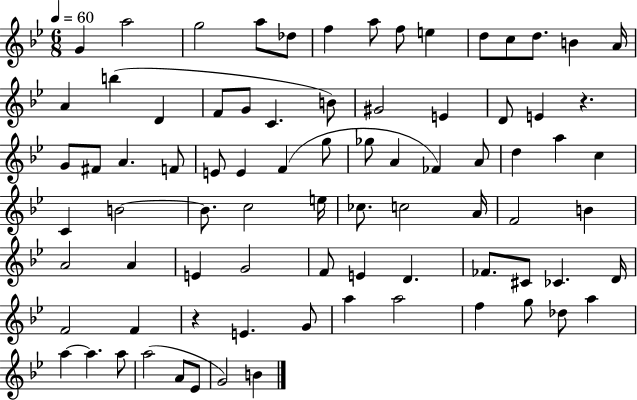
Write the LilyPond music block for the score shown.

{
  \clef treble
  \numericTimeSignature
  \time 6/8
  \key bes \major
  \tempo 4 = 60
  g'4 a''2 | g''2 a''8 des''8 | f''4 a''8 f''8 e''4 | d''8 c''8 d''8. b'4 a'16 | \break a'4 b''4( d'4 | f'8 g'8 c'4. b'8) | gis'2 e'4 | d'8 e'4 r4. | \break g'8 fis'8 a'4. f'8 | e'8 e'4 f'4( g''8 | ges''8 a'4 fes'4) a'8 | d''4 a''4 c''4 | \break c'4 b'2~ | b'8. c''2 e''16 | ces''8. c''2 a'16 | f'2 b'4 | \break a'2 a'4 | e'4 g'2 | f'8 e'4 d'4. | fes'8. cis'8 ces'4. d'16 | \break f'2 f'4 | r4 e'4. g'8 | a''4 a''2 | f''4 g''8 des''8 a''4 | \break a''4~ a''4. a''8 | a''2( a'8 ees'8 | g'2) b'4 | \bar "|."
}